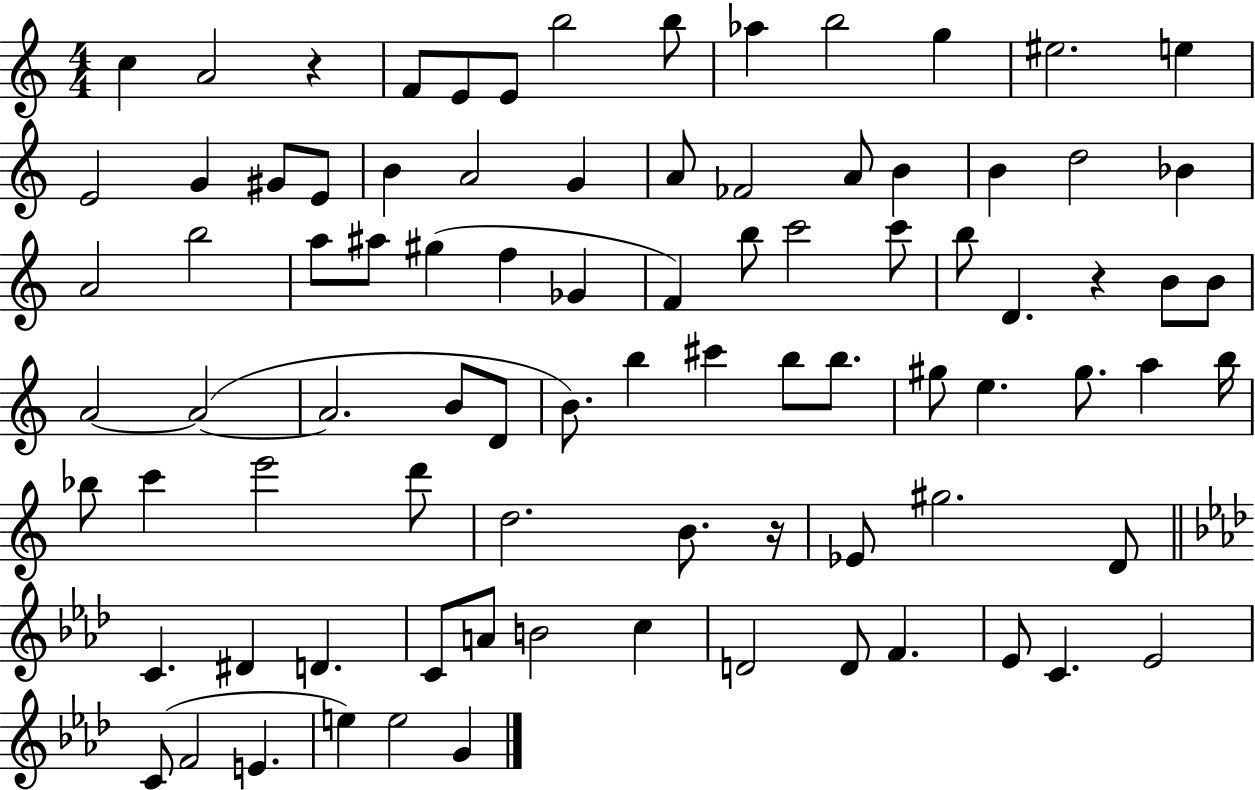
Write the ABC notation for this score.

X:1
T:
M:4/4
L:1/8
K:C
c2 A4 z2 | F E E b4 b | _a2 b4 g2 | ^e6 =e2 |
E4 G2 ^G E | B2 A4 G2 | A _F4 A B2 | B2 d4 _B2 |
A4 b4 | a ^a (^g2 f2 _G2 | F2) b c'4 c' | b D3 z2 B B |
A4- (A4- | A6 B D | B3/2) b2 ^c'2 b b3/2 | ^g e3 ^g3/2 a2 b/2 |
_b c'2 e'4 d' | d6 B3/2 z/2 | _E ^g6 D ||
K:Ab
C3 ^D2 =D3 | C =A =B4 c2 | =D4 =D F3 | E C3 E4 |
(C F4 =E3 | =e2) =e4 G2 |]